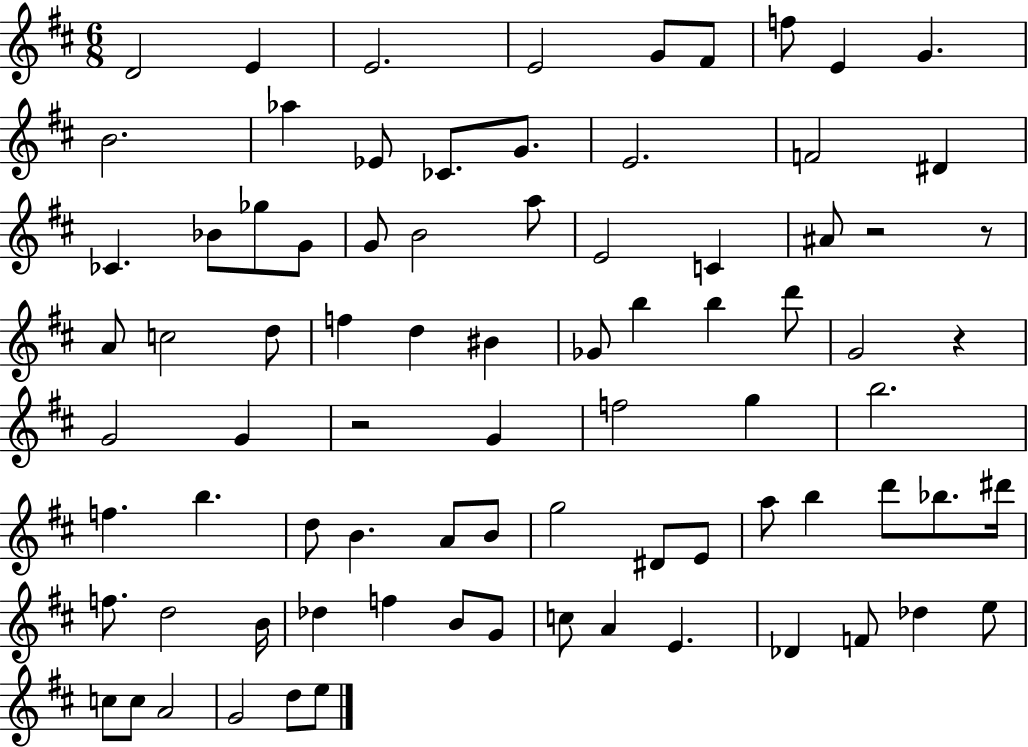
{
  \clef treble
  \numericTimeSignature
  \time 6/8
  \key d \major
  d'2 e'4 | e'2. | e'2 g'8 fis'8 | f''8 e'4 g'4. | \break b'2. | aes''4 ees'8 ces'8. g'8. | e'2. | f'2 dis'4 | \break ces'4. bes'8 ges''8 g'8 | g'8 b'2 a''8 | e'2 c'4 | ais'8 r2 r8 | \break a'8 c''2 d''8 | f''4 d''4 bis'4 | ges'8 b''4 b''4 d'''8 | g'2 r4 | \break g'2 g'4 | r2 g'4 | f''2 g''4 | b''2. | \break f''4. b''4. | d''8 b'4. a'8 b'8 | g''2 dis'8 e'8 | a''8 b''4 d'''8 bes''8. dis'''16 | \break f''8. d''2 b'16 | des''4 f''4 b'8 g'8 | c''8 a'4 e'4. | des'4 f'8 des''4 e''8 | \break c''8 c''8 a'2 | g'2 d''8 e''8 | \bar "|."
}